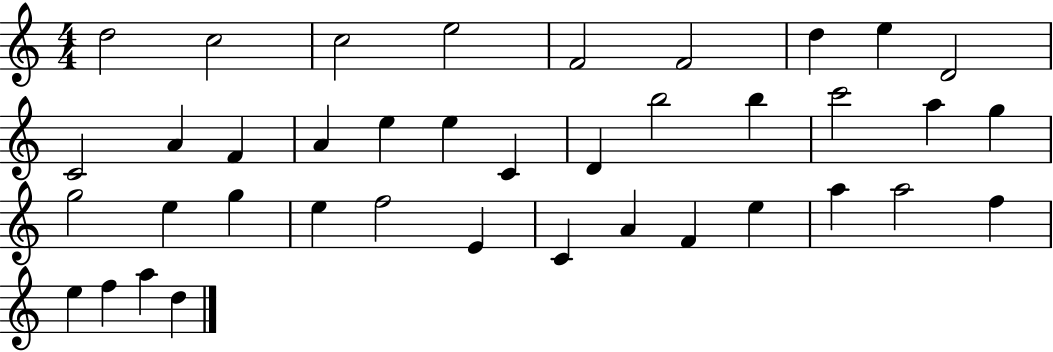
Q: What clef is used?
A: treble